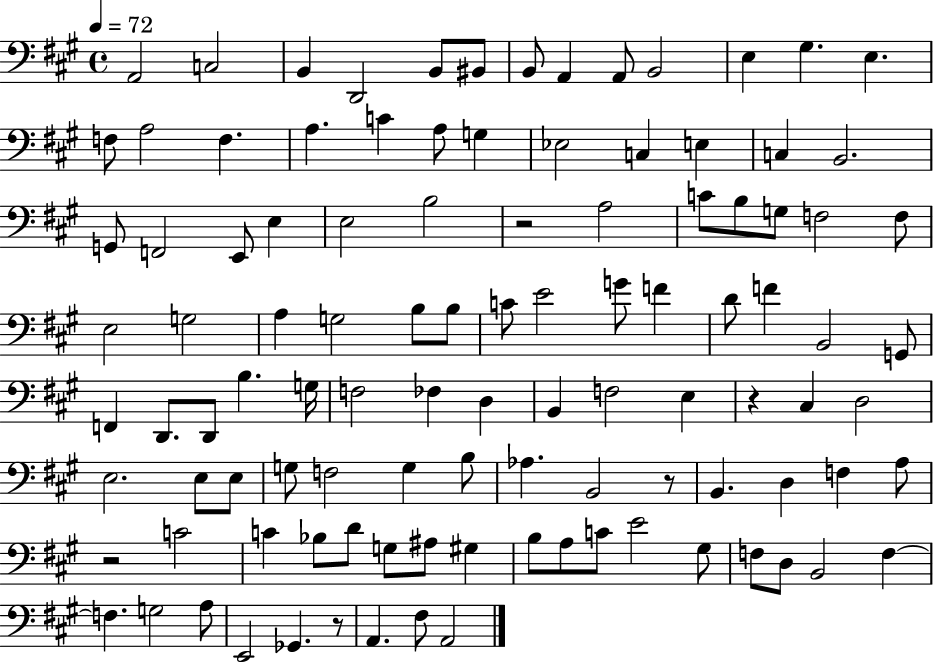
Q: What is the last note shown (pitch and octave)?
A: A2